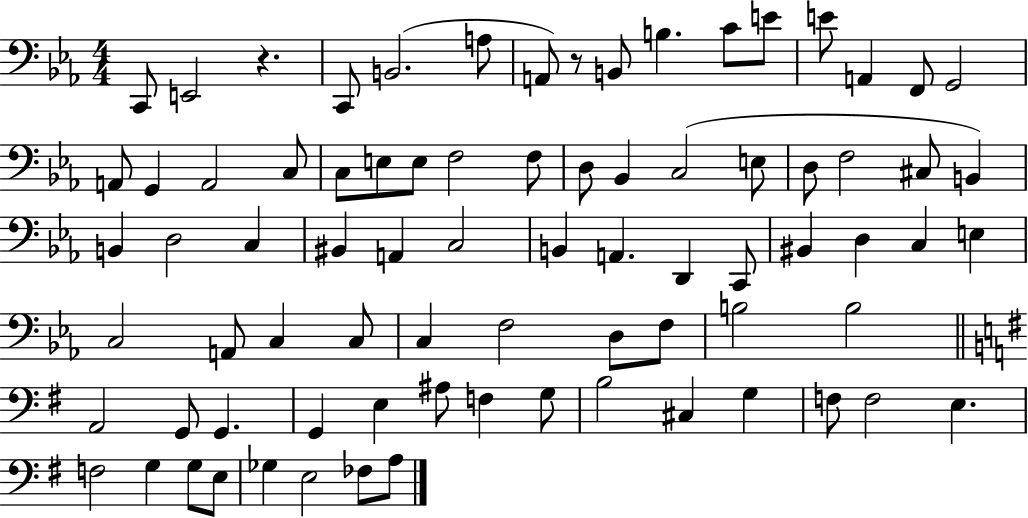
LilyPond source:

{
  \clef bass
  \numericTimeSignature
  \time 4/4
  \key ees \major
  c,8 e,2 r4. | c,8 b,2.( a8 | a,8) r8 b,8 b4. c'8 e'8 | e'8 a,4 f,8 g,2 | \break a,8 g,4 a,2 c8 | c8 e8 e8 f2 f8 | d8 bes,4 c2( e8 | d8 f2 cis8 b,4) | \break b,4 d2 c4 | bis,4 a,4 c2 | b,4 a,4. d,4 c,8 | bis,4 d4 c4 e4 | \break c2 a,8 c4 c8 | c4 f2 d8 f8 | b2 b2 | \bar "||" \break \key g \major a,2 g,8 g,4. | g,4 e4 ais8 f4 g8 | b2 cis4 g4 | f8 f2 e4. | \break f2 g4 g8 e8 | ges4 e2 fes8 a8 | \bar "|."
}